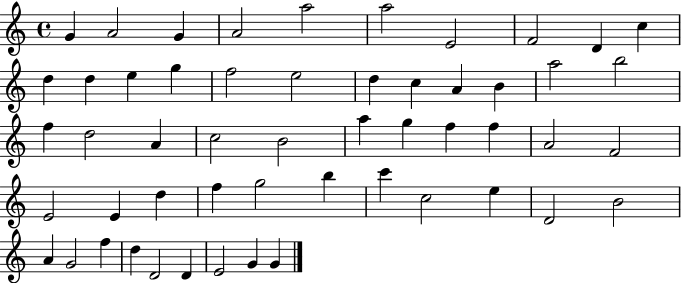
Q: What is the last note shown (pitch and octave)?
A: G4